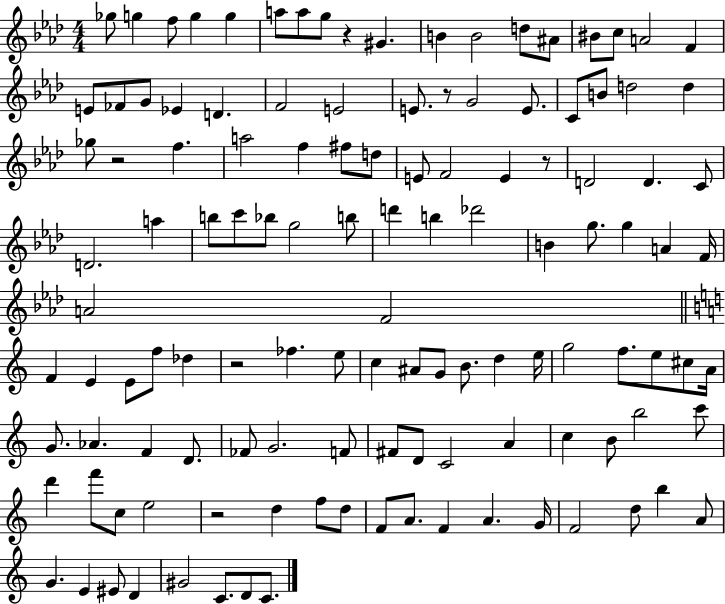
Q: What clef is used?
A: treble